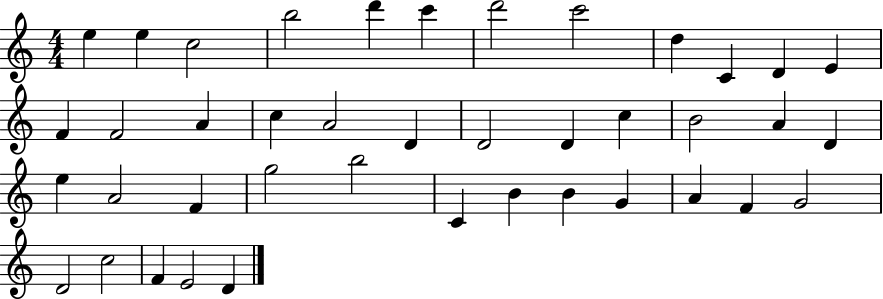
E5/q E5/q C5/h B5/h D6/q C6/q D6/h C6/h D5/q C4/q D4/q E4/q F4/q F4/h A4/q C5/q A4/h D4/q D4/h D4/q C5/q B4/h A4/q D4/q E5/q A4/h F4/q G5/h B5/h C4/q B4/q B4/q G4/q A4/q F4/q G4/h D4/h C5/h F4/q E4/h D4/q